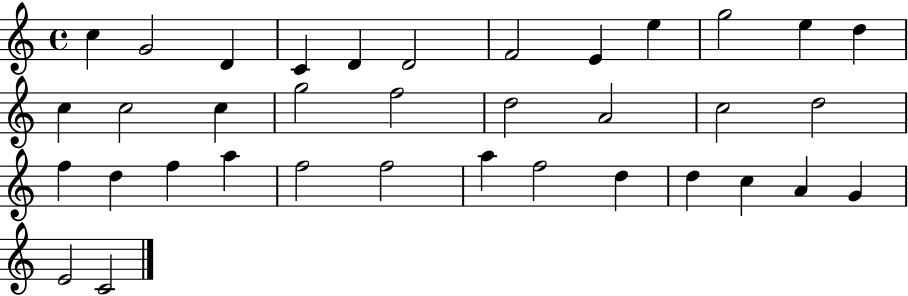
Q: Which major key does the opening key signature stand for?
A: C major